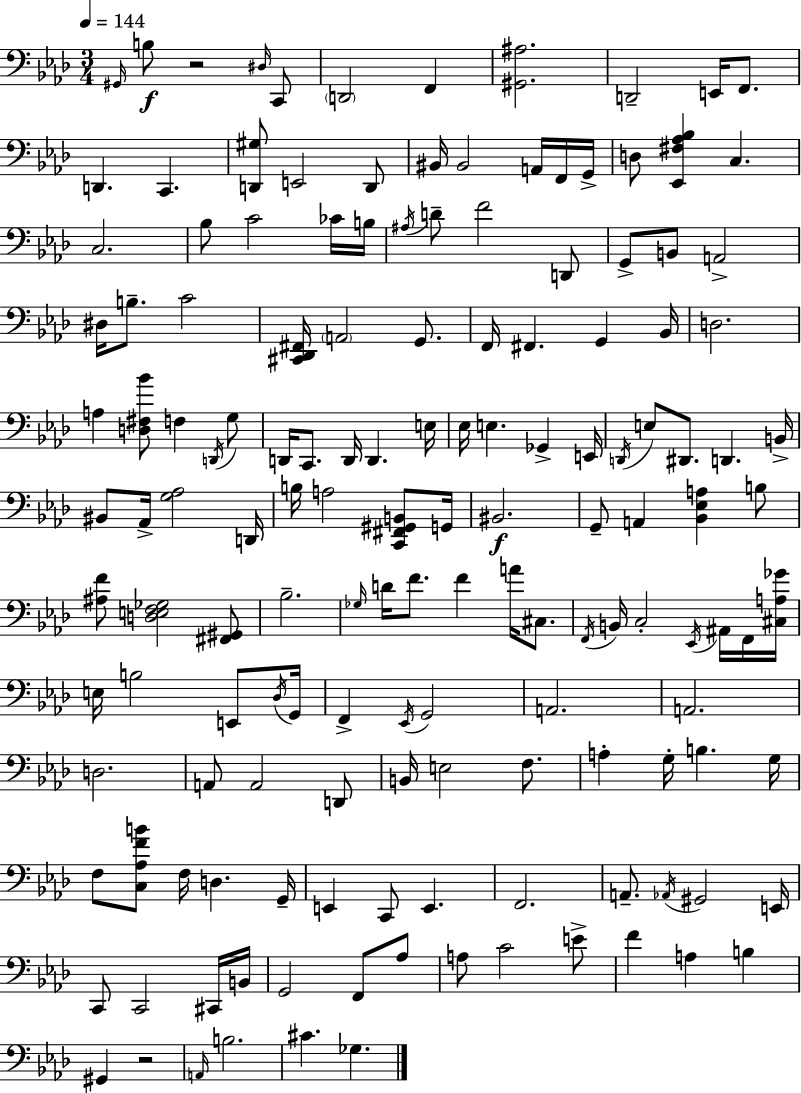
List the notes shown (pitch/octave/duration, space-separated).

{G#2/s} B3/e R/h {D#3/s} C2/e D2/h F2/q [G#2,A#3]/h. D2/h E2/s F2/e. D2/q. C2/q. [D2,G#3]/e E2/h D2/e B#2/s B#2/h A2/s F2/s G2/s D3/e [Eb2,F#3,Ab3,Bb3]/q C3/q. C3/h. Bb3/e C4/h Cb4/s B3/s {A#3/s} D4/e F4/h D2/e G2/e B2/e A2/h D#3/s B3/e. C4/h [C#2,Db2,F#2]/s A2/h G2/e. F2/s F#2/q. G2/q Bb2/s D3/h. A3/q [D3,F#3,Bb4]/e F3/q {D2/s} G3/e D2/s C2/e. D2/s D2/q. E3/s Eb3/s E3/q. Gb2/q E2/s {D2/s} E3/e D#2/e. D2/q. B2/s B#2/e Ab2/s [G3,Ab3]/h D2/s B3/s A3/h [C2,F#2,G#2,B2]/e G2/s B#2/h. G2/e A2/q [Bb2,Eb3,A3]/q B3/e [A#3,F4]/e [D3,E3,F3,Gb3]/h [F#2,G#2]/e Bb3/h. {Gb3/s} D4/s F4/e. F4/q A4/s C#3/e. {F2/s} B2/s C3/h {Eb2/s} A#2/s F2/s [C#3,A3,Gb4]/s E3/s B3/h E2/e {Db3/s} G2/s F2/q {Eb2/s} G2/h A2/h. A2/h. D3/h. A2/e A2/h D2/e B2/s E3/h F3/e. A3/q G3/s B3/q. G3/s F3/e [C3,Ab3,F4,B4]/e F3/s D3/q. G2/s E2/q C2/e E2/q. F2/h. A2/e. {Ab2/s} G#2/h E2/s C2/e C2/h C#2/s B2/s G2/h F2/e Ab3/e A3/e C4/h E4/e F4/q A3/q B3/q G#2/q R/h {A2/s} B3/h. C#4/q. Gb3/q.